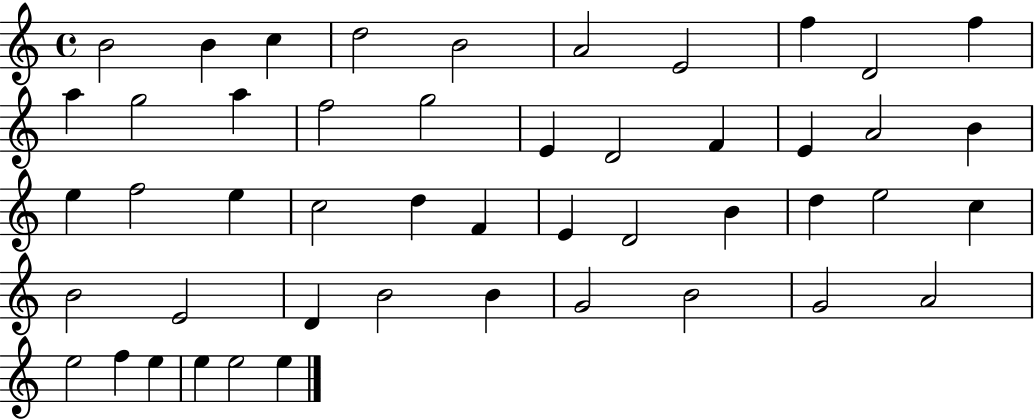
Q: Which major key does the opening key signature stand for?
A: C major